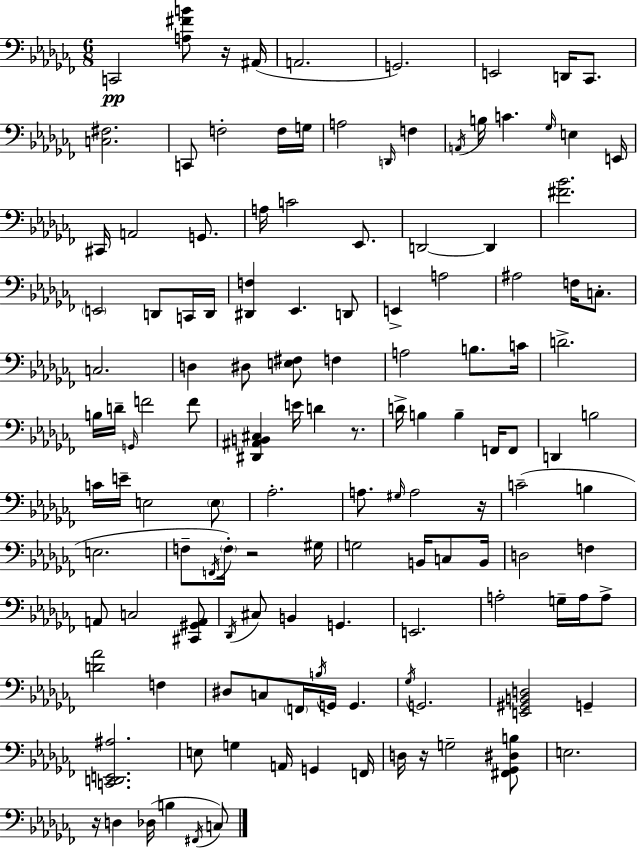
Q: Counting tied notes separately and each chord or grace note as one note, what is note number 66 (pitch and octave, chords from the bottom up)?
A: D2